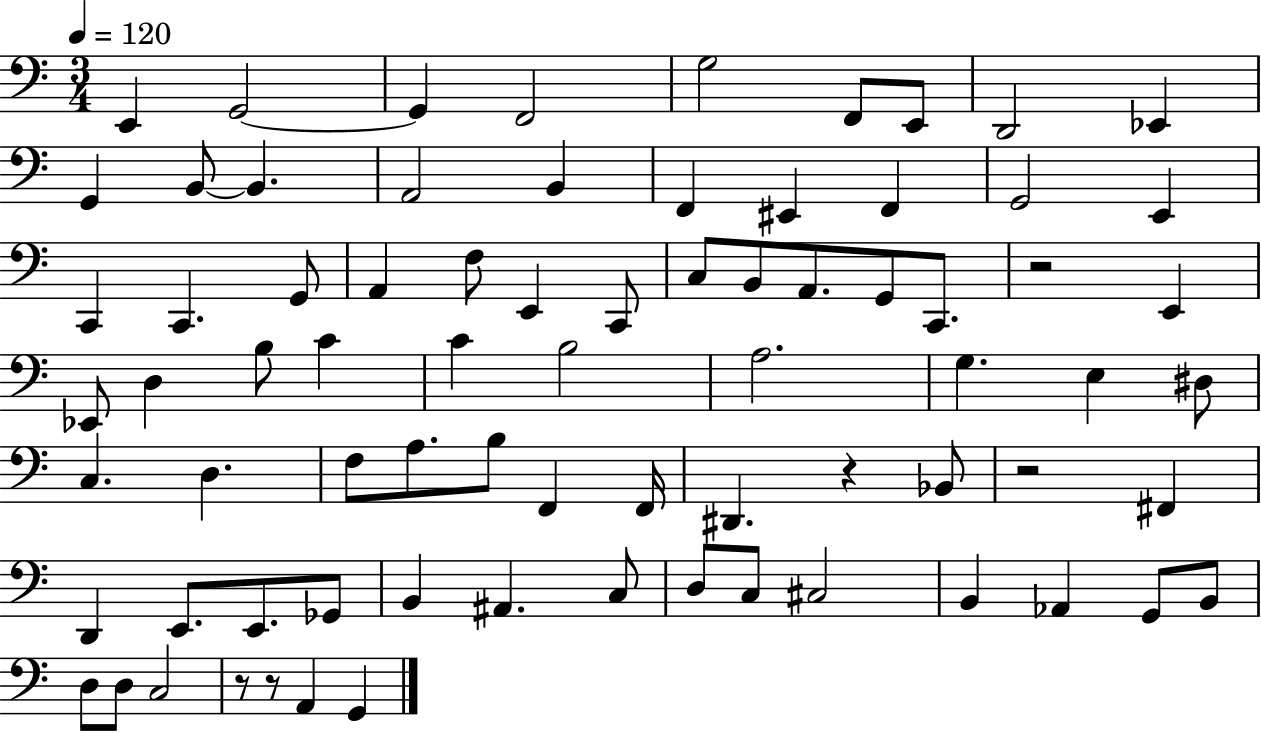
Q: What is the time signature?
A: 3/4